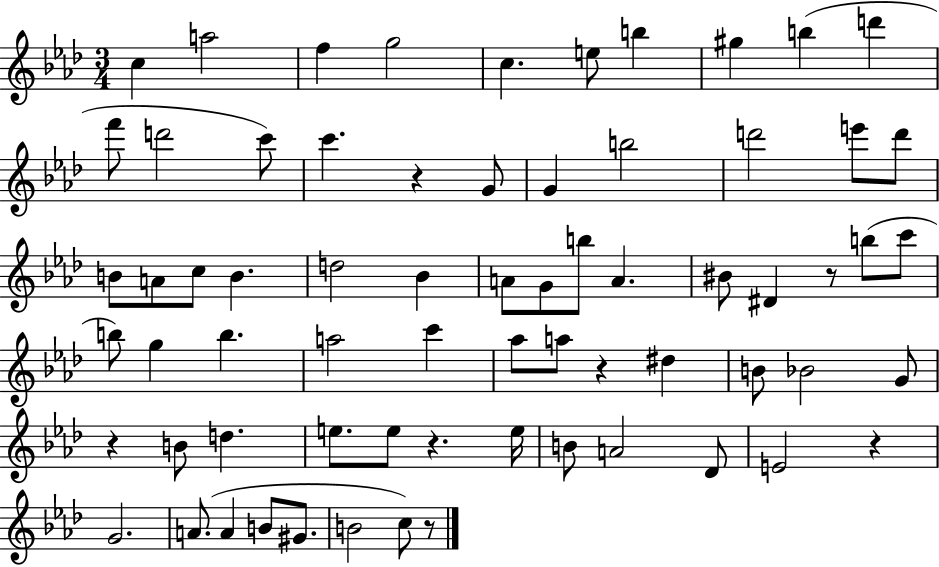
C5/q A5/h F5/q G5/h C5/q. E5/e B5/q G#5/q B5/q D6/q F6/e D6/h C6/e C6/q. R/q G4/e G4/q B5/h D6/h E6/e D6/e B4/e A4/e C5/e B4/q. D5/h Bb4/q A4/e G4/e B5/e A4/q. B#4/e D#4/q R/e B5/e C6/e B5/e G5/q B5/q. A5/h C6/q Ab5/e A5/e R/q D#5/q B4/e Bb4/h G4/e R/q B4/e D5/q. E5/e. E5/e R/q. E5/s B4/e A4/h Db4/e E4/h R/q G4/h. A4/e. A4/q B4/e G#4/e. B4/h C5/e R/e